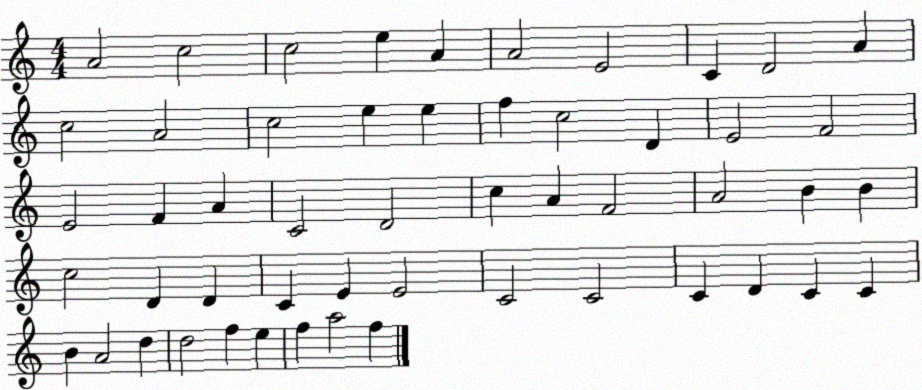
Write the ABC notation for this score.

X:1
T:
M:4/4
L:1/8
K:C
A4 c4 | c4 e2 A2 | A4 E4 | C2 D4 A2 |
c4 A4 | c4 e2 e2 | f2 c4 D2 | E4 F4 |
E4 F2 A2 | C4 D4 | c2 A2 F4 | A4 B2 B2 |
c4 D2 D2 | C2 E2 E4 | C4 C4 | C2 D2 C2 C2 |
B2 A4 d2 | d4 f2 e2 | f2 a4 f2 |]